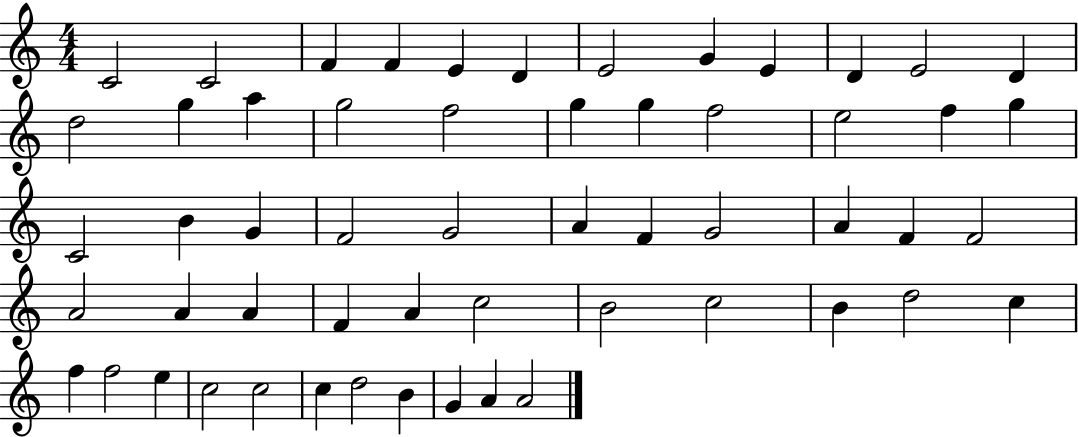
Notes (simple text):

C4/h C4/h F4/q F4/q E4/q D4/q E4/h G4/q E4/q D4/q E4/h D4/q D5/h G5/q A5/q G5/h F5/h G5/q G5/q F5/h E5/h F5/q G5/q C4/h B4/q G4/q F4/h G4/h A4/q F4/q G4/h A4/q F4/q F4/h A4/h A4/q A4/q F4/q A4/q C5/h B4/h C5/h B4/q D5/h C5/q F5/q F5/h E5/q C5/h C5/h C5/q D5/h B4/q G4/q A4/q A4/h